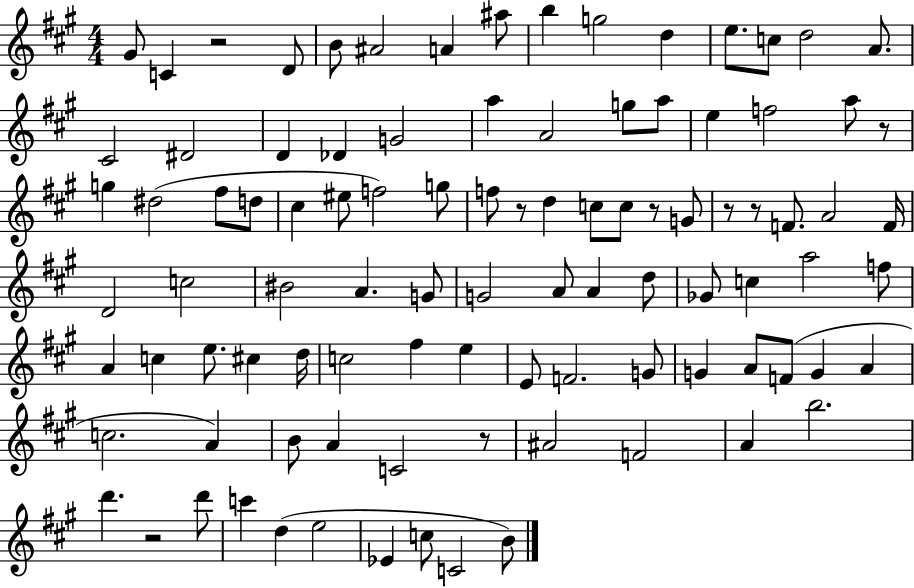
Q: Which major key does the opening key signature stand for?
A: A major